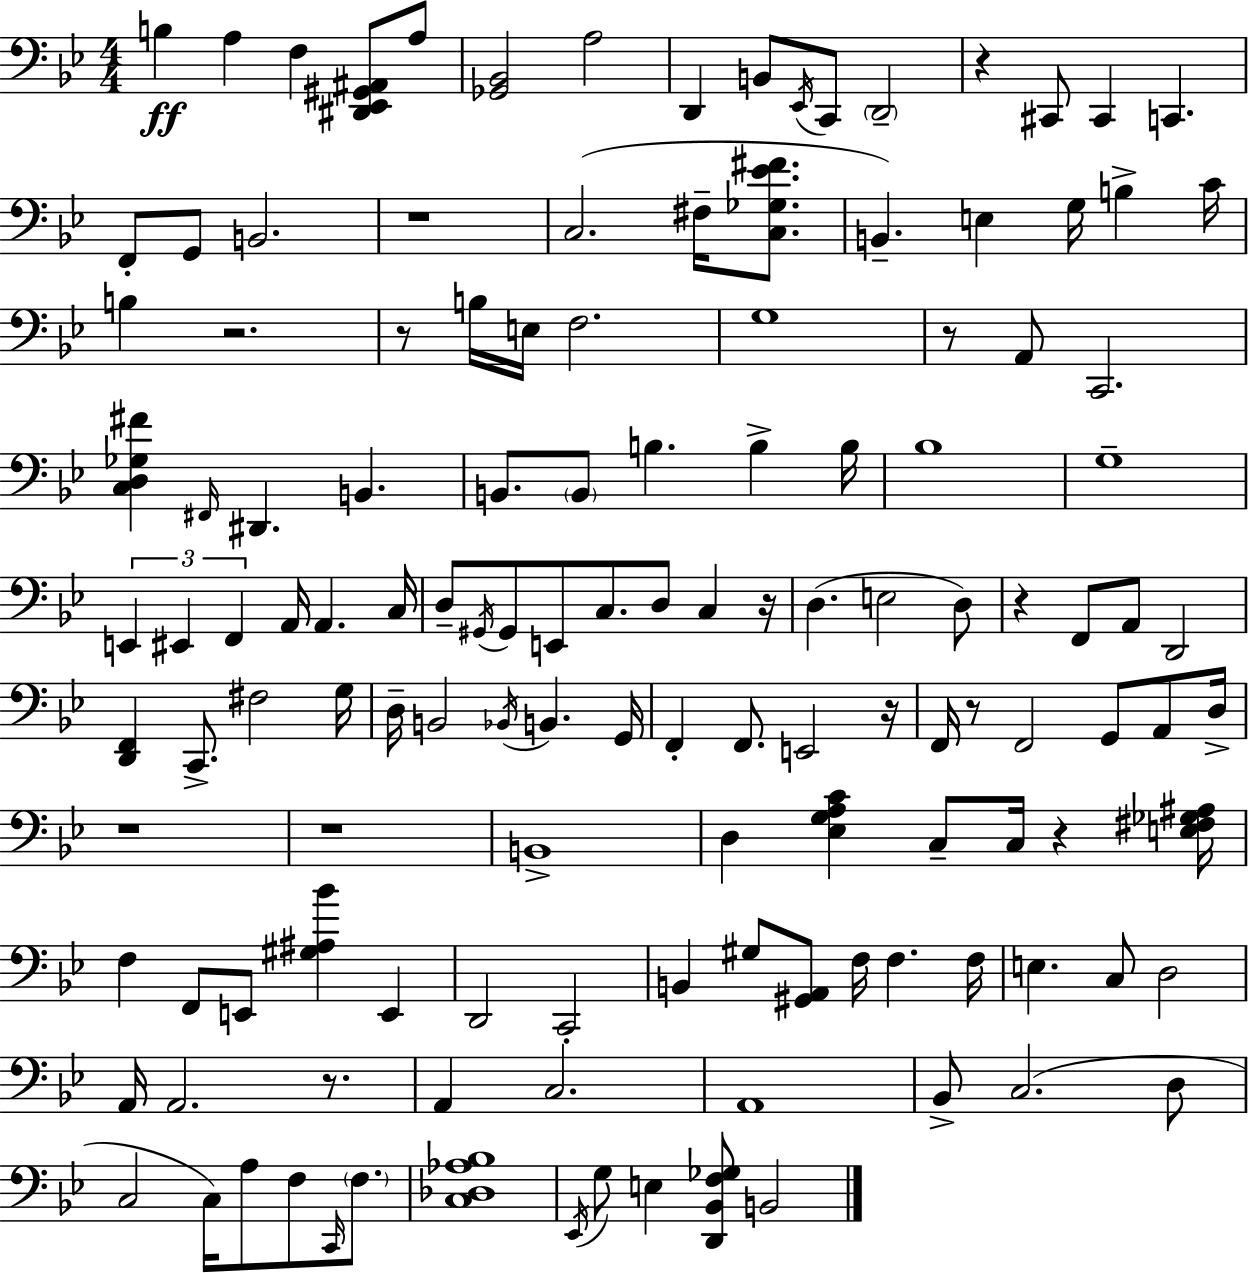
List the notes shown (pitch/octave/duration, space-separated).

B3/q A3/q F3/q [D#2,Eb2,G#2,A#2]/e A3/e [Gb2,Bb2]/h A3/h D2/q B2/e {Eb2/s} C2/e D2/h R/q C#2/e C#2/q C2/q. F2/e G2/e B2/h. R/w C3/h. F#3/s [C3,Gb3,Eb4,F#4]/e. B2/q. E3/q G3/s B3/q C4/s B3/q R/h. R/e B3/s E3/s F3/h. G3/w R/e A2/e C2/h. [C3,D3,Gb3,F#4]/q {F#2/s} D#2/q. B2/q. B2/e. B2/e B3/q. B3/q B3/s Bb3/w G3/w 3(E2/q E#2/q F2/q) A2/s A2/q. C3/s D3/e {G#2/s} G#2/e E2/e C3/e. D3/e C3/q R/s D3/q. E3/h D3/e R/q F2/e A2/e D2/h [D2,F2]/q C2/e. F#3/h G3/s D3/s B2/h {Bb2/s} B2/q. G2/s F2/q F2/e. E2/h R/s F2/s R/e F2/h G2/e A2/e D3/s R/w R/w B2/w D3/q [Eb3,G3,A3,C4]/q C3/e C3/s R/q [E3,F#3,Gb3,A#3]/s F3/q F2/e E2/e [G#3,A#3,Bb4]/q E2/q D2/h C2/h B2/q G#3/e [G#2,A2]/e F3/s F3/q. F3/s E3/q. C3/e D3/h A2/s A2/h. R/e. A2/q C3/h. A2/w Bb2/e C3/h. D3/e C3/h C3/s A3/e F3/e {C2/s} F3/e. [C3,Db3,Ab3,Bb3]/w {Eb2/s} G3/e E3/q [D2,Bb2,F3,Gb3]/e B2/h